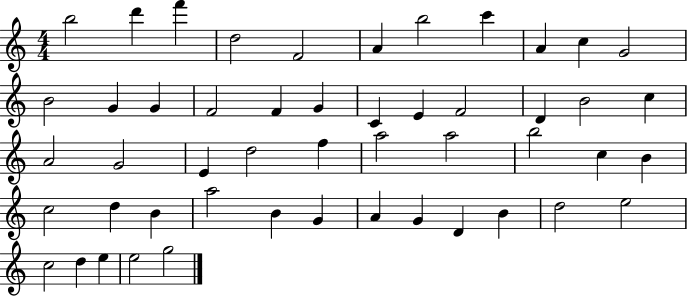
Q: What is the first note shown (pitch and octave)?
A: B5